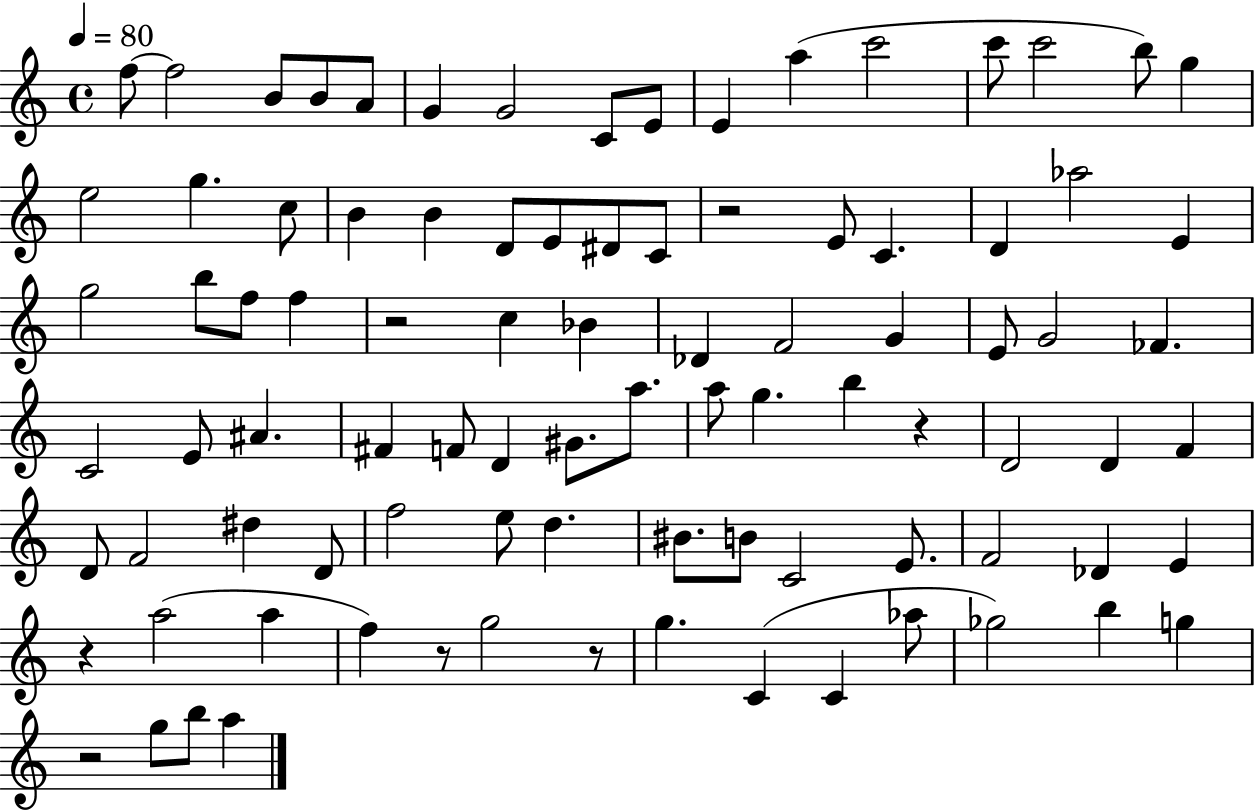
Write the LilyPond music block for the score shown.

{
  \clef treble
  \time 4/4
  \defaultTimeSignature
  \key c \major
  \tempo 4 = 80
  f''8~ f''2 b'8 b'8 a'8 | g'4 g'2 c'8 e'8 | e'4 a''4( c'''2 | c'''8 c'''2 b''8) g''4 | \break e''2 g''4. c''8 | b'4 b'4 d'8 e'8 dis'8 c'8 | r2 e'8 c'4. | d'4 aes''2 e'4 | \break g''2 b''8 f''8 f''4 | r2 c''4 bes'4 | des'4 f'2 g'4 | e'8 g'2 fes'4. | \break c'2 e'8 ais'4. | fis'4 f'8 d'4 gis'8. a''8. | a''8 g''4. b''4 r4 | d'2 d'4 f'4 | \break d'8 f'2 dis''4 d'8 | f''2 e''8 d''4. | bis'8. b'8 c'2 e'8. | f'2 des'4 e'4 | \break r4 a''2( a''4 | f''4) r8 g''2 r8 | g''4. c'4( c'4 aes''8 | ges''2) b''4 g''4 | \break r2 g''8 b''8 a''4 | \bar "|."
}